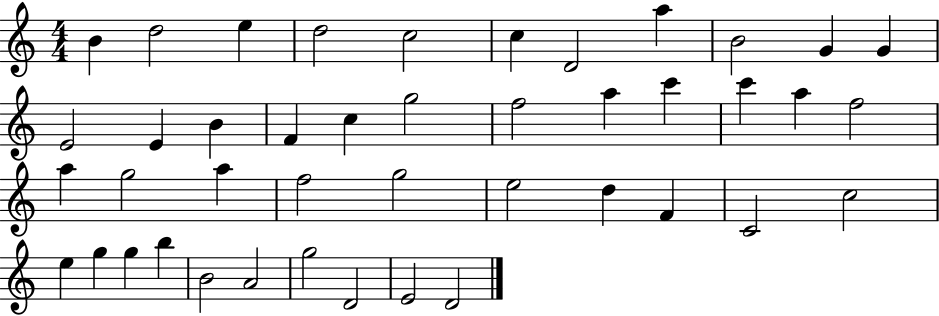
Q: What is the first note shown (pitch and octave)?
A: B4